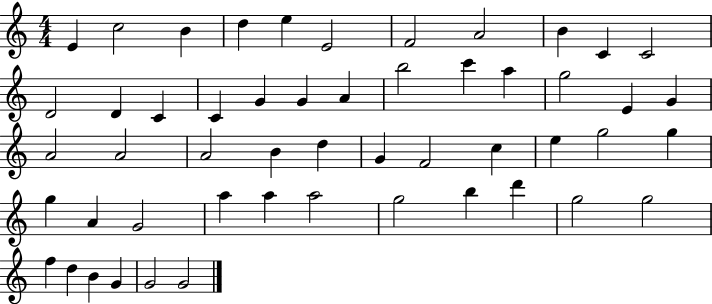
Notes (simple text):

E4/q C5/h B4/q D5/q E5/q E4/h F4/h A4/h B4/q C4/q C4/h D4/h D4/q C4/q C4/q G4/q G4/q A4/q B5/h C6/q A5/q G5/h E4/q G4/q A4/h A4/h A4/h B4/q D5/q G4/q F4/h C5/q E5/q G5/h G5/q G5/q A4/q G4/h A5/q A5/q A5/h G5/h B5/q D6/q G5/h G5/h F5/q D5/q B4/q G4/q G4/h G4/h